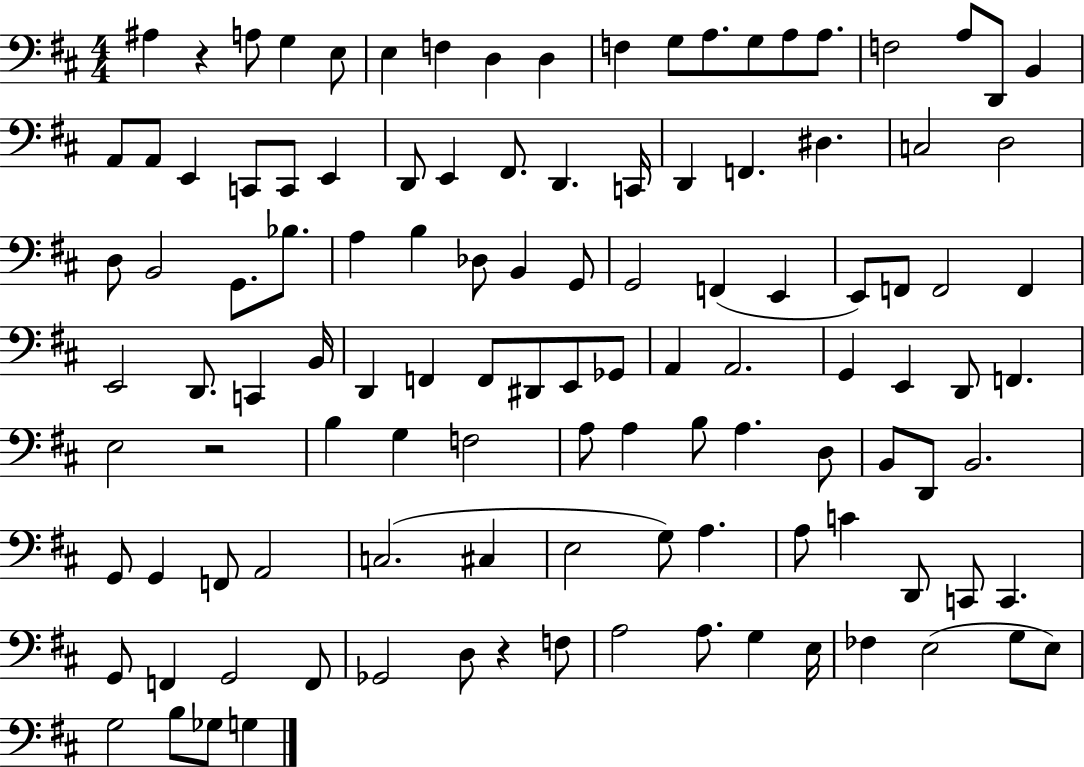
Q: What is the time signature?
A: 4/4